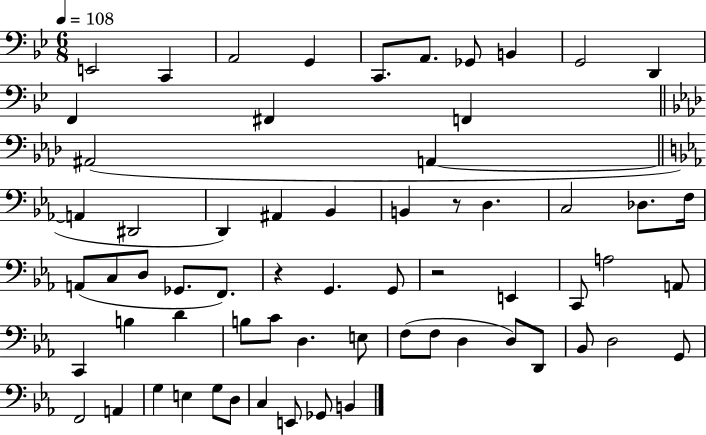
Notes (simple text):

E2/h C2/q A2/h G2/q C2/e. A2/e. Gb2/e B2/q G2/h D2/q F2/q F#2/q F2/q A#2/h A2/q A2/q D#2/h D2/q A#2/q Bb2/q B2/q R/e D3/q. C3/h Db3/e. F3/s A2/e C3/e D3/e Gb2/e. F2/e. R/q G2/q. G2/e R/h E2/q C2/e A3/h A2/e C2/q B3/q D4/q B3/e C4/e D3/q. E3/e F3/e F3/e D3/q D3/e D2/e Bb2/e D3/h G2/e F2/h A2/q G3/q E3/q G3/e D3/e C3/q E2/e Gb2/e B2/q